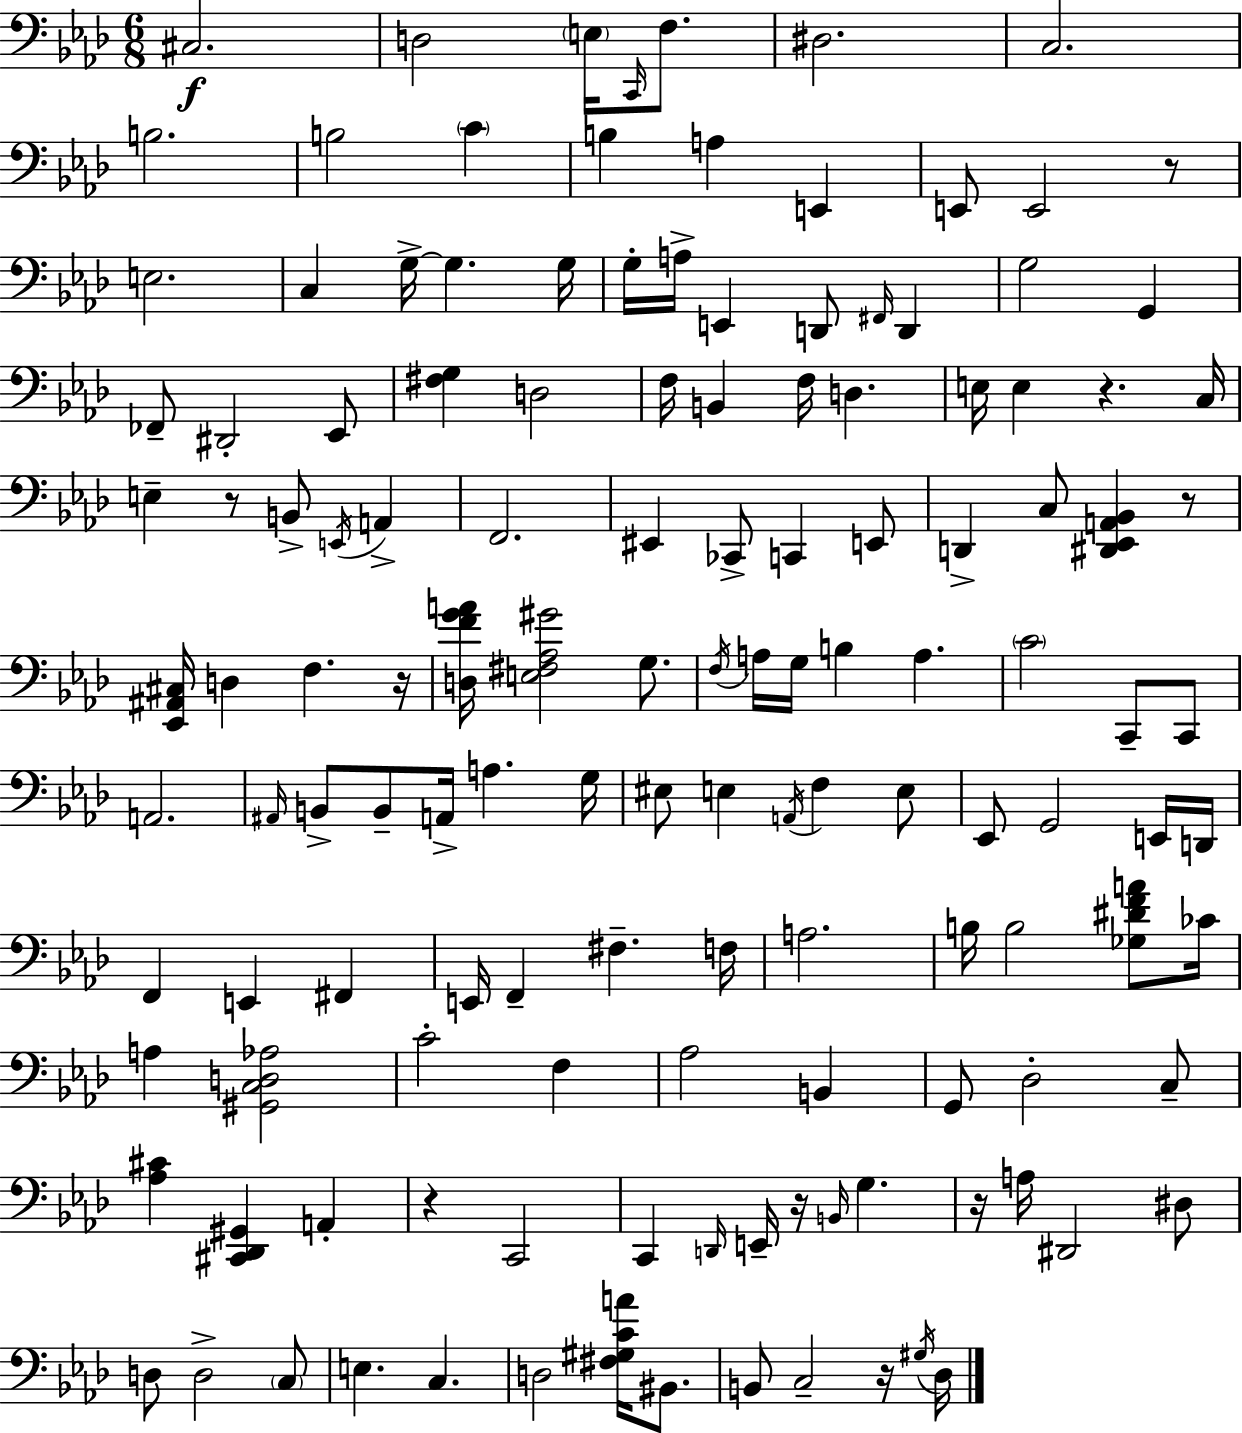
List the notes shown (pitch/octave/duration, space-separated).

C#3/h. D3/h E3/s {C2/s} F3/e. D#3/h. C3/h. B3/h. B3/h C4/q B3/q A3/q E2/q E2/e E2/h R/e E3/h. C3/q G3/s G3/q. G3/s G3/s A3/s E2/q D2/e {F#2/s} D2/q G3/h G2/q Fb2/e D#2/h Eb2/e [F#3,G3]/q D3/h F3/s B2/q F3/s D3/q. E3/s E3/q R/q. C3/s E3/q R/e B2/e {E2/s} A2/q F2/h. E#2/q Cb2/e C2/q E2/e D2/q C3/e [D#2,Eb2,A2,Bb2]/q R/e [Eb2,A#2,C#3]/s D3/q F3/q. R/s [D3,F4,G4,A4]/s [E3,F#3,Ab3,G#4]/h G3/e. {F3/s} A3/s G3/s B3/q A3/q. C4/h C2/e C2/e A2/h. {A#2/s} B2/e B2/e A2/s A3/q. G3/s E#3/e E3/q {A2/s} F3/q E3/e Eb2/e G2/h E2/s D2/s F2/q E2/q F#2/q E2/s F2/q F#3/q. F3/s A3/h. B3/s B3/h [Gb3,D#4,F4,A4]/e Cb4/s A3/q [G#2,C3,D3,Ab3]/h C4/h F3/q Ab3/h B2/q G2/e Db3/h C3/e [Ab3,C#4]/q [C#2,Db2,G#2]/q A2/q R/q C2/h C2/q {D2/s} E2/s R/s {B2/s} G3/q. R/s A3/s D#2/h D#3/e D3/e D3/h C3/e E3/q. C3/q. D3/h [F#3,G#3,C4,A4]/s B#2/e. B2/e C3/h R/s {G#3/s} Db3/s